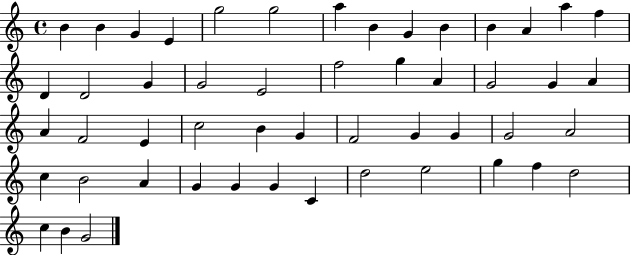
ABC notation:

X:1
T:
M:C
L:1/8
K:C
B2 B2 G2 E2 | g4 g4 | a2 B2 G2 B2 | B2 A2 a2 f2 |
D2 D4 G2 | G4 E4 | f4 g2 A2 | G4 G2 A2 |
A2 F4 E2 | c4 B2 G2 | F4 G2 G2 | G4 A4 |
c2 B4 A2 | G2 G2 G2 C2 | d4 e4 | g2 f2 d4 |
c2 B2 G4 |]